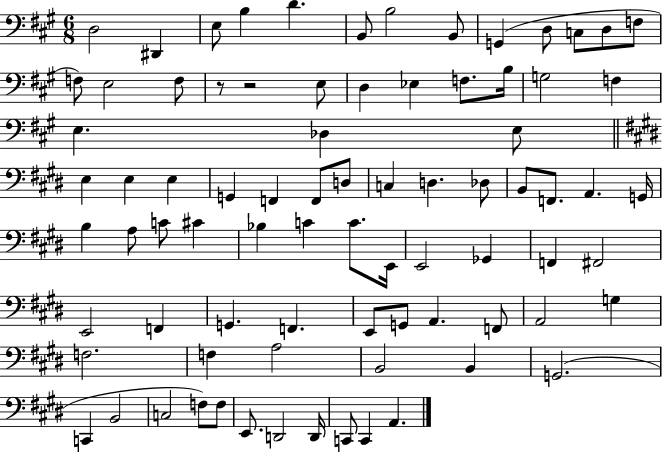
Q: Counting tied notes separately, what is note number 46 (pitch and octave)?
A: C4